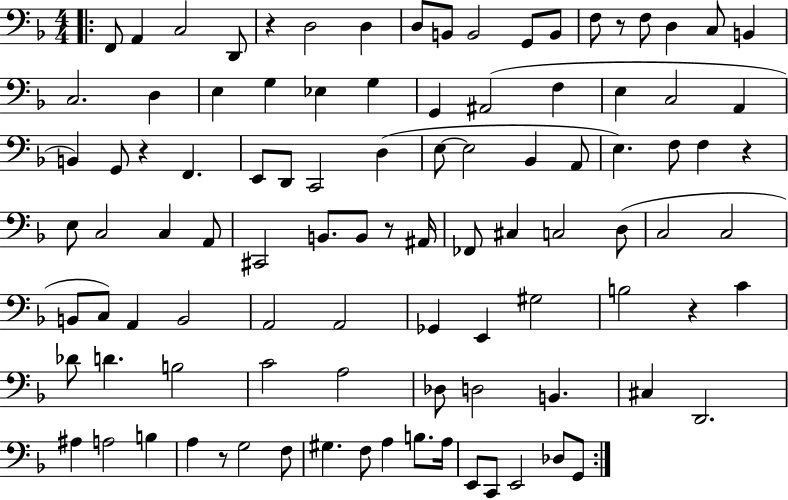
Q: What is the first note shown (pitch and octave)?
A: F2